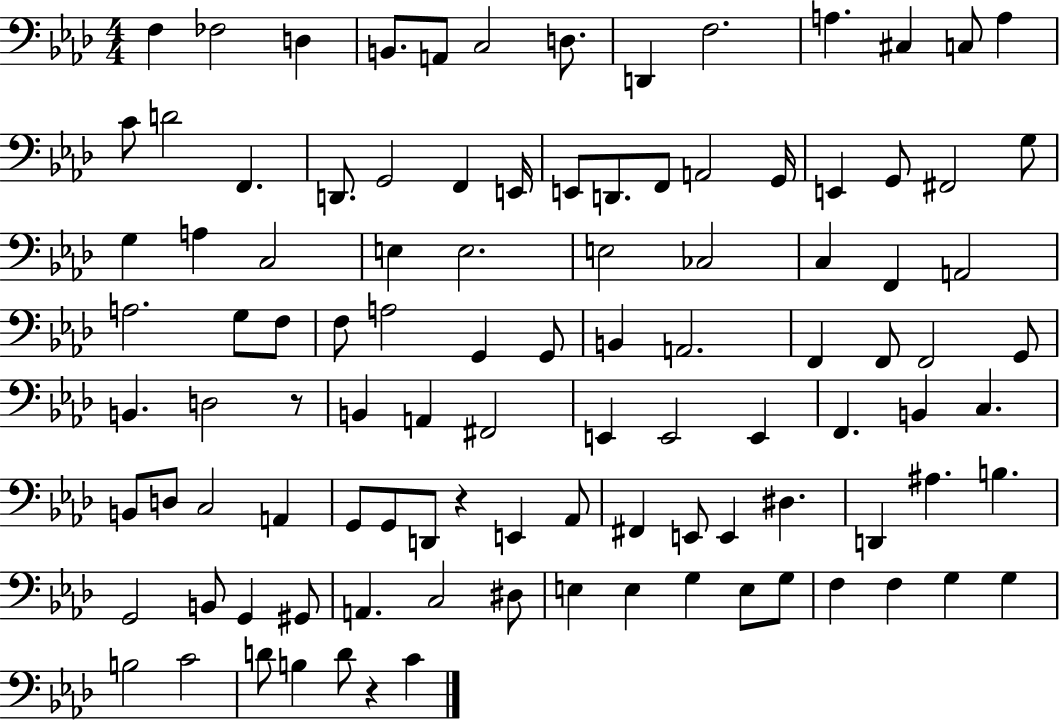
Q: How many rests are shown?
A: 3